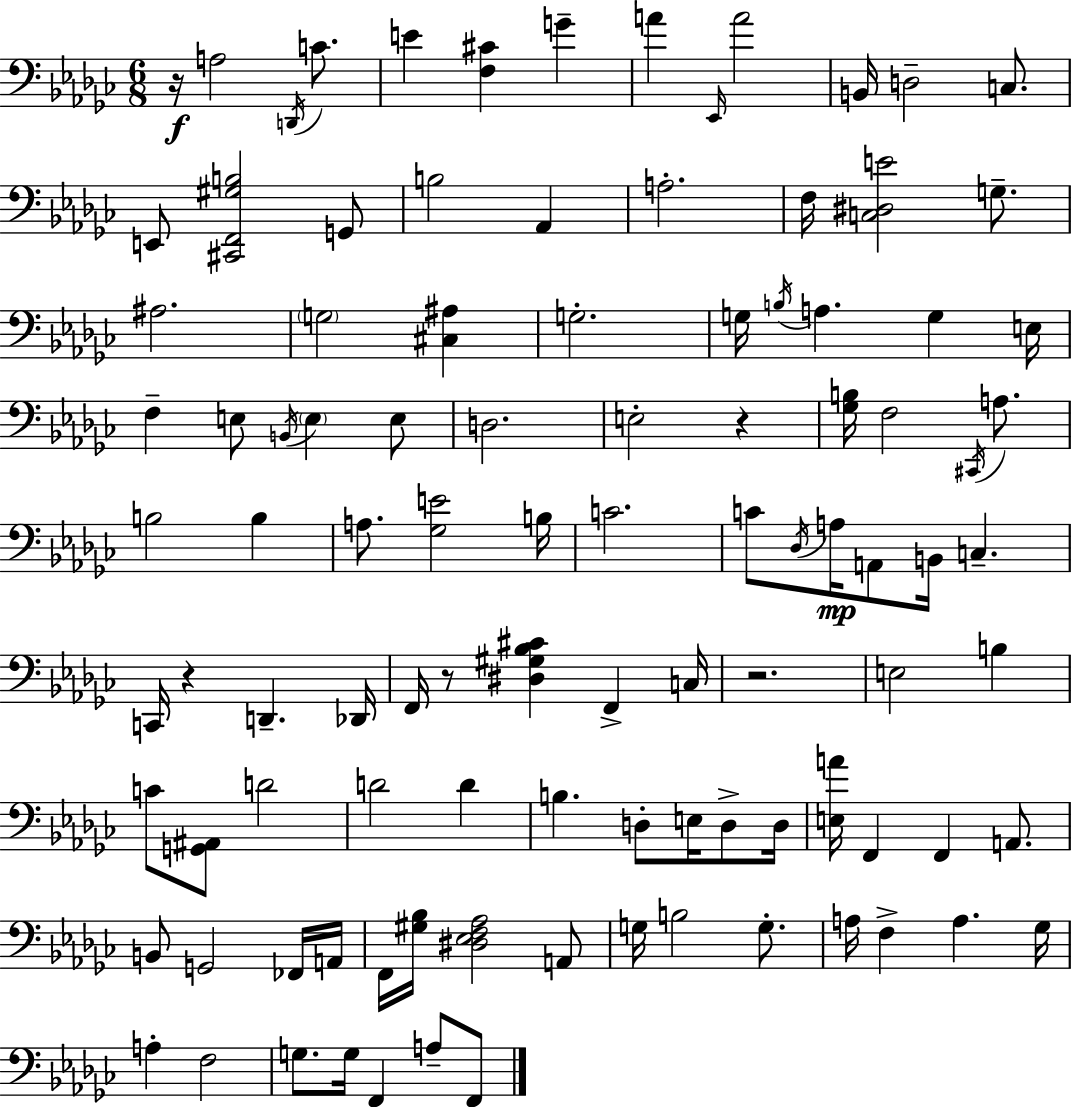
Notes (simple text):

R/s A3/h {D2/s} C4/e. E4/q [F3,C#4]/q G4/q A4/q {Eb2/s} A4/h B2/s D3/h C3/e. E2/e [C#2,F2,G#3,B3]/h G2/e B3/h Ab2/q A3/h. F3/s [C3,D#3,E4]/h G3/e. A#3/h. G3/h [C#3,A#3]/q G3/h. G3/s {B3/s} A3/q. G3/q E3/s F3/q E3/e {B2/s} E3/q E3/e D3/h. E3/h R/q [Gb3,B3]/s F3/h {C#2/s} A3/e. B3/h B3/q A3/e. [Gb3,E4]/h B3/s C4/h. C4/e {Db3/s} A3/s A2/e B2/s C3/q. C2/s R/q D2/q. Db2/s F2/s R/e [D#3,G#3,Bb3,C#4]/q F2/q C3/s R/h. E3/h B3/q C4/e [G2,A#2]/e D4/h D4/h D4/q B3/q. D3/e E3/s D3/e D3/s [E3,A4]/s F2/q F2/q A2/e. B2/e G2/h Fb2/s A2/s F2/s [G#3,Bb3]/s [D#3,Eb3,F3,Ab3]/h A2/e G3/s B3/h G3/e. A3/s F3/q A3/q. Gb3/s A3/q F3/h G3/e. G3/s F2/q A3/e F2/e